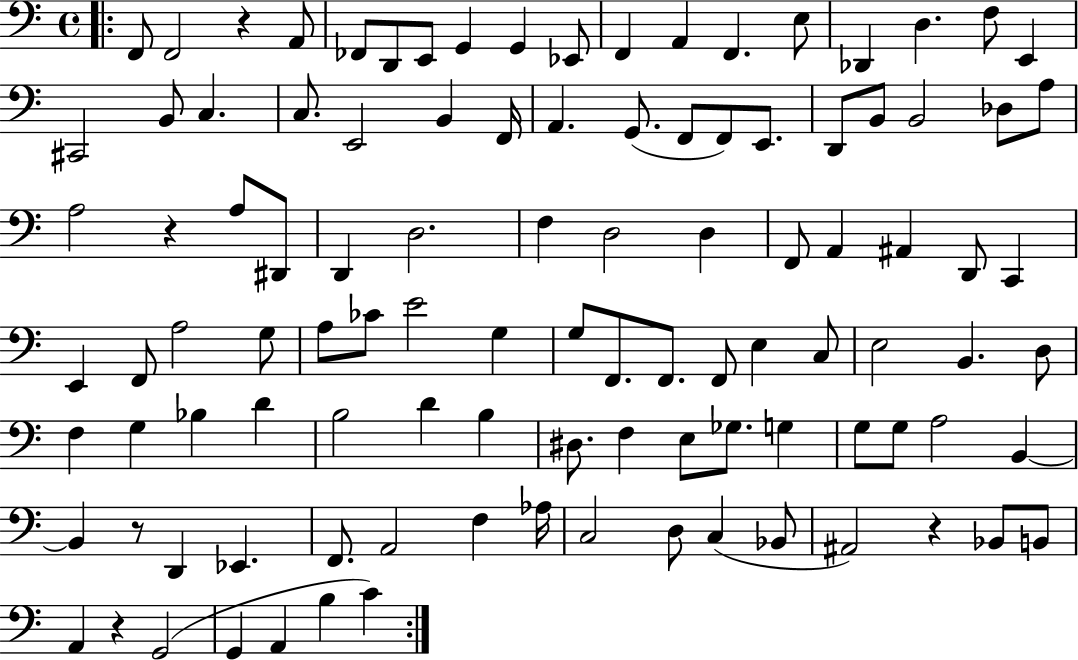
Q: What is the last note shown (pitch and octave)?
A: C4